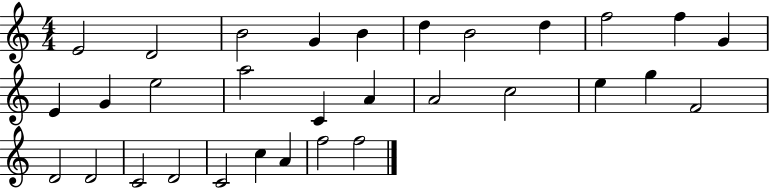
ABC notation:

X:1
T:
M:4/4
L:1/8
K:C
E4 D4 | B4 G2 B2 | d2 B4 d2 | f4 f2 G2 |
E2 G2 e4 | a4 C2 A2 | A4 c4 | e2 g2 F4 |
D4 D4 | C4 D4 | C4 c2 A2 | f4 f4 |]